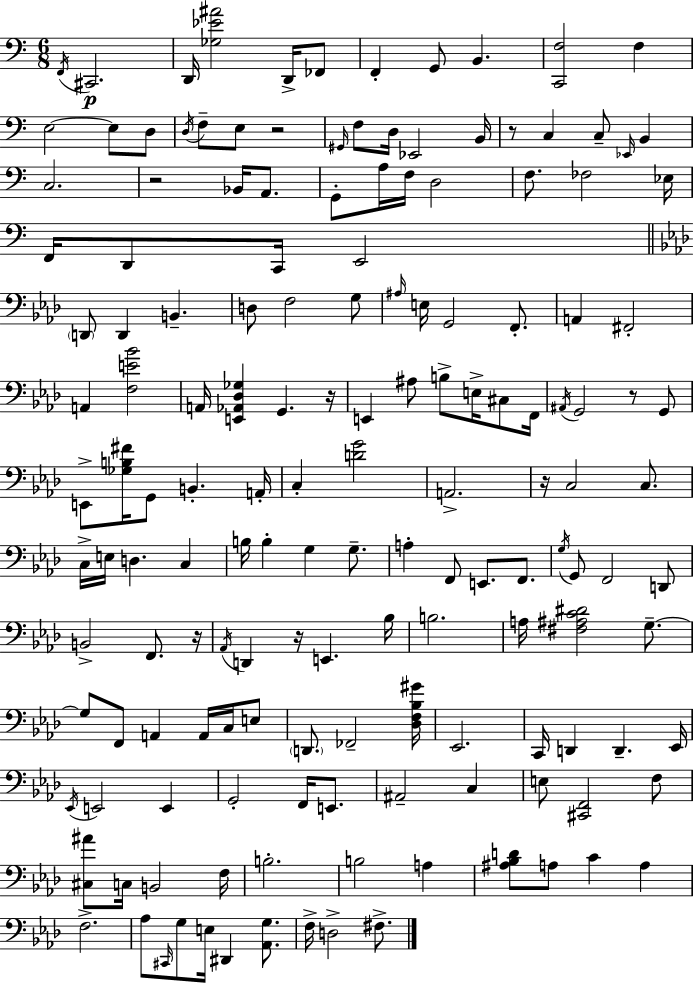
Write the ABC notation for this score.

X:1
T:
M:6/8
L:1/8
K:Am clef=bass
{/F,,/2} !p!^C,,6 | D,,/2 [_G,_E^A]4 !accent!D,,/2 _F,, | .F,,2 G,, B,,3 | [C,,F,]4 F,2 |
E,4- E, D, | {/D,/2} !tenuto!F, E, z4 | {^G,,/2} F, D,/2 _E,,4 B,,/2 | z C,2 !tenuto!C, {_E,,/2} B,,2 |
C,6 | z4 _B,,/2 A,,3/2 | .G,, A,/2 F,/2 D,4 | F,3/2 _F,4 _E,/2 |
F,,/2 D,, C,,/2 E,,4 ||
K:Ab clef=bass
=D,, =D,,2 !tenuto!=B,,3 | =D, F,4 G, | {^A,/2} =E,/2 G,,4 .F,,3/2 | =A,,2 .^F,,4 |
=A,,2 [F,=EB]4 | =A,,/2 [=E,,_A,,D,_G,]2 =G,,3 z/2 | =E,,2 ^A, !accent!=B, !accent!=E,/2 ^C, F,,/2 | {/^A,,/2} G,,4 z G,, |
!accent!=E,, [_G,=B,^F]/2 =G,, .=B,,3 .=A,,/2 | .C,2 [=DG]4 | !accent!=A,,6 | z/2 C,4 C,3/2 |
!accent!C,/2 =E,/2 =D,3 C,2 | =B,/2 .=B,2 G,2 !tenuto!G,3/2 | .=A,2 F,, =E,,3/2 F,,3/2 | {/G,/2} G,, F,,4 =D,, |
!accent!=B,,4 F,,3/2 z/2 | {/A,,/2} =D,,2 z/2 =E,,3 B,/2 | =B,6 | =A,/2 [^F,^A,C^D]4 !tenuto!G,3/2- |
G, F,, =A,,2 =A,,/2 C,/2 =E, | =D,,3/2 !tenuto!_F,,4 [_D,=F,B,^G]/2 | E,,6 | C,,/2 =D,,2 !tenuto!=D,,3 E,,/2 |
{/E,,/2} =E,,4 =E,,2 | .G,,4 F,,/2 =E,,3/2 | !tenuto!^A,,4 C,2 | =E, [^C,,F,,]4 F, |
[^C,^A] =C,/2 =B,,4 F,/2 | .=B,6 | =B,4 =A,2 | [^A,B,=D] =A, C2 =A,2 |
!accent!F,6 | A, {^C,,/2} G, =E,/2 ^D,,2 [A,,G,]3/2 | !accent!F,/2 !accent!=D,4 !accent!^F,3/2 |]